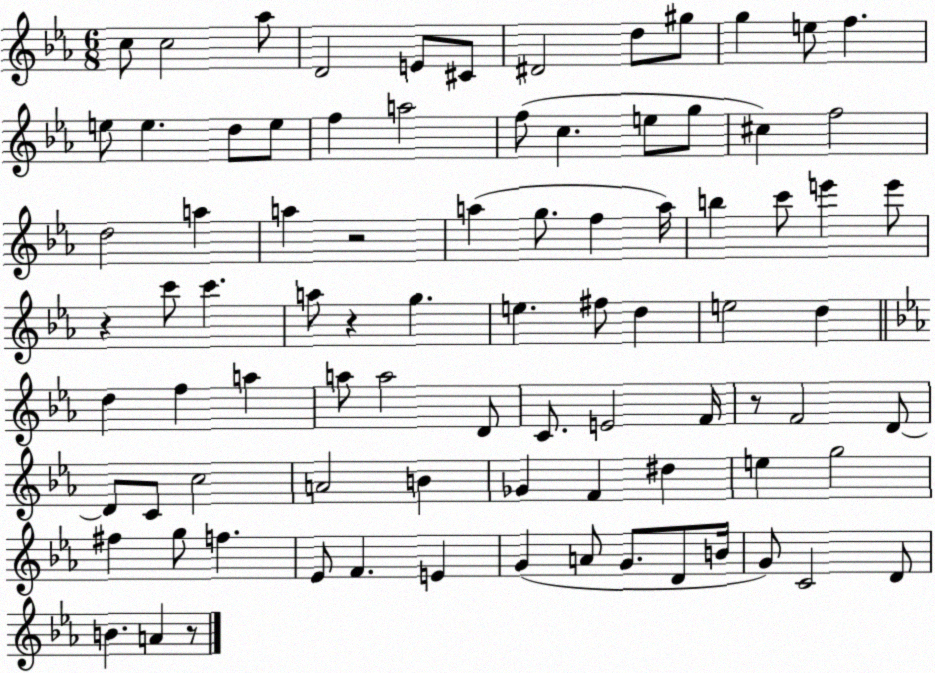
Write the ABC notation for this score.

X:1
T:
M:6/8
L:1/8
K:Eb
c c4 a | D4 =E ^C | ^D4 =d ^g | g2 =e f3 |
=e =e3 d =e | f2 =a4 | (f c3 =e g | ^c2) f4 |
d4 =a2 | =a2 z4 | (=a2 g3/2 f2 =a/2) | =b2 c' =e'2 =e' |
z2 c' c'3 | =a z2 g3 | =e3 ^f d2 | =e4 d2 ||
K:Cm
d2 f2 =a2 | =a =a4 D | C3/2 =E4 F/2 | z F4 D- |
D C c4 | =A4 =B2 | _G2 F2 ^d2 | =e2 g4 |
^f2 g =f3 | E F3 =E2 | (G2 =A G3/2 D =B/2 | G) C4 D |
=B3 =A2 z |]